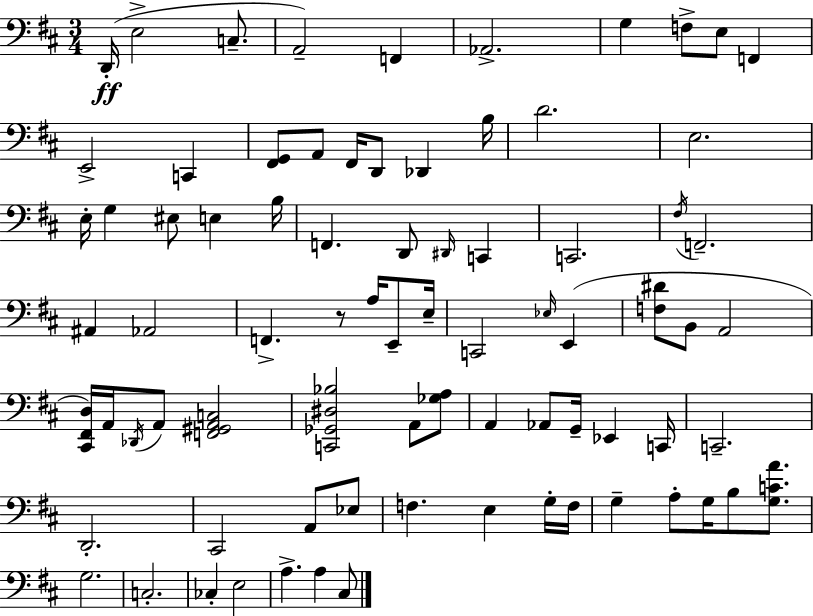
X:1
T:
M:3/4
L:1/8
K:D clef=bass
(!ff!.D,,/2 !accent!E,4 !tenuto!=C,3/2 | !tenuto!A,,4) =F,,2 | !accent!_A,,6 | G,2 !accent!=F, E, =F,,2 |
!accent!E,,4 =C,,2 | [F,,G,,] A,, F,,/2 D,, _D,,2 B,/2 | D6 | E,6 |
.E,/2 G,2 ^E, =E,2 B,/2 | =F,,3 D,, {^D,,/2} =C,,2 | =C,,6 | {/F,/2} !tenuto!=F,,6 |
^A,,2 _A,,4 | !accent!=F,,3 z A,/2 !tenuto!E,, !tenuto!E,/2 | =C,,4 {_E,/2} (=E,,2 | [=F,^D] B,, A,,4 |
[C,,F,,D,]/2) A,,/2 {/_D,,/2} A,, [=F,,^G,,A,,=C,]4 | [=C,,_G,,^D,_B,]4 A,, [_G,A,] | A,,2 _A,, !tenuto!G,,/2 _E,,2 =C,,/2 | !tenuto!=C,,6 |
.D,,6 | C,,4 A,, _E, | =F,3 E,2 .G,/2 =F,/2 | !tenuto!G,2 .A, G,/2 B, [G,=CA]3/2 |
G,6 | .=C,6 | ._C,2 E,4 | !accent!A,3 A,2 C, |]